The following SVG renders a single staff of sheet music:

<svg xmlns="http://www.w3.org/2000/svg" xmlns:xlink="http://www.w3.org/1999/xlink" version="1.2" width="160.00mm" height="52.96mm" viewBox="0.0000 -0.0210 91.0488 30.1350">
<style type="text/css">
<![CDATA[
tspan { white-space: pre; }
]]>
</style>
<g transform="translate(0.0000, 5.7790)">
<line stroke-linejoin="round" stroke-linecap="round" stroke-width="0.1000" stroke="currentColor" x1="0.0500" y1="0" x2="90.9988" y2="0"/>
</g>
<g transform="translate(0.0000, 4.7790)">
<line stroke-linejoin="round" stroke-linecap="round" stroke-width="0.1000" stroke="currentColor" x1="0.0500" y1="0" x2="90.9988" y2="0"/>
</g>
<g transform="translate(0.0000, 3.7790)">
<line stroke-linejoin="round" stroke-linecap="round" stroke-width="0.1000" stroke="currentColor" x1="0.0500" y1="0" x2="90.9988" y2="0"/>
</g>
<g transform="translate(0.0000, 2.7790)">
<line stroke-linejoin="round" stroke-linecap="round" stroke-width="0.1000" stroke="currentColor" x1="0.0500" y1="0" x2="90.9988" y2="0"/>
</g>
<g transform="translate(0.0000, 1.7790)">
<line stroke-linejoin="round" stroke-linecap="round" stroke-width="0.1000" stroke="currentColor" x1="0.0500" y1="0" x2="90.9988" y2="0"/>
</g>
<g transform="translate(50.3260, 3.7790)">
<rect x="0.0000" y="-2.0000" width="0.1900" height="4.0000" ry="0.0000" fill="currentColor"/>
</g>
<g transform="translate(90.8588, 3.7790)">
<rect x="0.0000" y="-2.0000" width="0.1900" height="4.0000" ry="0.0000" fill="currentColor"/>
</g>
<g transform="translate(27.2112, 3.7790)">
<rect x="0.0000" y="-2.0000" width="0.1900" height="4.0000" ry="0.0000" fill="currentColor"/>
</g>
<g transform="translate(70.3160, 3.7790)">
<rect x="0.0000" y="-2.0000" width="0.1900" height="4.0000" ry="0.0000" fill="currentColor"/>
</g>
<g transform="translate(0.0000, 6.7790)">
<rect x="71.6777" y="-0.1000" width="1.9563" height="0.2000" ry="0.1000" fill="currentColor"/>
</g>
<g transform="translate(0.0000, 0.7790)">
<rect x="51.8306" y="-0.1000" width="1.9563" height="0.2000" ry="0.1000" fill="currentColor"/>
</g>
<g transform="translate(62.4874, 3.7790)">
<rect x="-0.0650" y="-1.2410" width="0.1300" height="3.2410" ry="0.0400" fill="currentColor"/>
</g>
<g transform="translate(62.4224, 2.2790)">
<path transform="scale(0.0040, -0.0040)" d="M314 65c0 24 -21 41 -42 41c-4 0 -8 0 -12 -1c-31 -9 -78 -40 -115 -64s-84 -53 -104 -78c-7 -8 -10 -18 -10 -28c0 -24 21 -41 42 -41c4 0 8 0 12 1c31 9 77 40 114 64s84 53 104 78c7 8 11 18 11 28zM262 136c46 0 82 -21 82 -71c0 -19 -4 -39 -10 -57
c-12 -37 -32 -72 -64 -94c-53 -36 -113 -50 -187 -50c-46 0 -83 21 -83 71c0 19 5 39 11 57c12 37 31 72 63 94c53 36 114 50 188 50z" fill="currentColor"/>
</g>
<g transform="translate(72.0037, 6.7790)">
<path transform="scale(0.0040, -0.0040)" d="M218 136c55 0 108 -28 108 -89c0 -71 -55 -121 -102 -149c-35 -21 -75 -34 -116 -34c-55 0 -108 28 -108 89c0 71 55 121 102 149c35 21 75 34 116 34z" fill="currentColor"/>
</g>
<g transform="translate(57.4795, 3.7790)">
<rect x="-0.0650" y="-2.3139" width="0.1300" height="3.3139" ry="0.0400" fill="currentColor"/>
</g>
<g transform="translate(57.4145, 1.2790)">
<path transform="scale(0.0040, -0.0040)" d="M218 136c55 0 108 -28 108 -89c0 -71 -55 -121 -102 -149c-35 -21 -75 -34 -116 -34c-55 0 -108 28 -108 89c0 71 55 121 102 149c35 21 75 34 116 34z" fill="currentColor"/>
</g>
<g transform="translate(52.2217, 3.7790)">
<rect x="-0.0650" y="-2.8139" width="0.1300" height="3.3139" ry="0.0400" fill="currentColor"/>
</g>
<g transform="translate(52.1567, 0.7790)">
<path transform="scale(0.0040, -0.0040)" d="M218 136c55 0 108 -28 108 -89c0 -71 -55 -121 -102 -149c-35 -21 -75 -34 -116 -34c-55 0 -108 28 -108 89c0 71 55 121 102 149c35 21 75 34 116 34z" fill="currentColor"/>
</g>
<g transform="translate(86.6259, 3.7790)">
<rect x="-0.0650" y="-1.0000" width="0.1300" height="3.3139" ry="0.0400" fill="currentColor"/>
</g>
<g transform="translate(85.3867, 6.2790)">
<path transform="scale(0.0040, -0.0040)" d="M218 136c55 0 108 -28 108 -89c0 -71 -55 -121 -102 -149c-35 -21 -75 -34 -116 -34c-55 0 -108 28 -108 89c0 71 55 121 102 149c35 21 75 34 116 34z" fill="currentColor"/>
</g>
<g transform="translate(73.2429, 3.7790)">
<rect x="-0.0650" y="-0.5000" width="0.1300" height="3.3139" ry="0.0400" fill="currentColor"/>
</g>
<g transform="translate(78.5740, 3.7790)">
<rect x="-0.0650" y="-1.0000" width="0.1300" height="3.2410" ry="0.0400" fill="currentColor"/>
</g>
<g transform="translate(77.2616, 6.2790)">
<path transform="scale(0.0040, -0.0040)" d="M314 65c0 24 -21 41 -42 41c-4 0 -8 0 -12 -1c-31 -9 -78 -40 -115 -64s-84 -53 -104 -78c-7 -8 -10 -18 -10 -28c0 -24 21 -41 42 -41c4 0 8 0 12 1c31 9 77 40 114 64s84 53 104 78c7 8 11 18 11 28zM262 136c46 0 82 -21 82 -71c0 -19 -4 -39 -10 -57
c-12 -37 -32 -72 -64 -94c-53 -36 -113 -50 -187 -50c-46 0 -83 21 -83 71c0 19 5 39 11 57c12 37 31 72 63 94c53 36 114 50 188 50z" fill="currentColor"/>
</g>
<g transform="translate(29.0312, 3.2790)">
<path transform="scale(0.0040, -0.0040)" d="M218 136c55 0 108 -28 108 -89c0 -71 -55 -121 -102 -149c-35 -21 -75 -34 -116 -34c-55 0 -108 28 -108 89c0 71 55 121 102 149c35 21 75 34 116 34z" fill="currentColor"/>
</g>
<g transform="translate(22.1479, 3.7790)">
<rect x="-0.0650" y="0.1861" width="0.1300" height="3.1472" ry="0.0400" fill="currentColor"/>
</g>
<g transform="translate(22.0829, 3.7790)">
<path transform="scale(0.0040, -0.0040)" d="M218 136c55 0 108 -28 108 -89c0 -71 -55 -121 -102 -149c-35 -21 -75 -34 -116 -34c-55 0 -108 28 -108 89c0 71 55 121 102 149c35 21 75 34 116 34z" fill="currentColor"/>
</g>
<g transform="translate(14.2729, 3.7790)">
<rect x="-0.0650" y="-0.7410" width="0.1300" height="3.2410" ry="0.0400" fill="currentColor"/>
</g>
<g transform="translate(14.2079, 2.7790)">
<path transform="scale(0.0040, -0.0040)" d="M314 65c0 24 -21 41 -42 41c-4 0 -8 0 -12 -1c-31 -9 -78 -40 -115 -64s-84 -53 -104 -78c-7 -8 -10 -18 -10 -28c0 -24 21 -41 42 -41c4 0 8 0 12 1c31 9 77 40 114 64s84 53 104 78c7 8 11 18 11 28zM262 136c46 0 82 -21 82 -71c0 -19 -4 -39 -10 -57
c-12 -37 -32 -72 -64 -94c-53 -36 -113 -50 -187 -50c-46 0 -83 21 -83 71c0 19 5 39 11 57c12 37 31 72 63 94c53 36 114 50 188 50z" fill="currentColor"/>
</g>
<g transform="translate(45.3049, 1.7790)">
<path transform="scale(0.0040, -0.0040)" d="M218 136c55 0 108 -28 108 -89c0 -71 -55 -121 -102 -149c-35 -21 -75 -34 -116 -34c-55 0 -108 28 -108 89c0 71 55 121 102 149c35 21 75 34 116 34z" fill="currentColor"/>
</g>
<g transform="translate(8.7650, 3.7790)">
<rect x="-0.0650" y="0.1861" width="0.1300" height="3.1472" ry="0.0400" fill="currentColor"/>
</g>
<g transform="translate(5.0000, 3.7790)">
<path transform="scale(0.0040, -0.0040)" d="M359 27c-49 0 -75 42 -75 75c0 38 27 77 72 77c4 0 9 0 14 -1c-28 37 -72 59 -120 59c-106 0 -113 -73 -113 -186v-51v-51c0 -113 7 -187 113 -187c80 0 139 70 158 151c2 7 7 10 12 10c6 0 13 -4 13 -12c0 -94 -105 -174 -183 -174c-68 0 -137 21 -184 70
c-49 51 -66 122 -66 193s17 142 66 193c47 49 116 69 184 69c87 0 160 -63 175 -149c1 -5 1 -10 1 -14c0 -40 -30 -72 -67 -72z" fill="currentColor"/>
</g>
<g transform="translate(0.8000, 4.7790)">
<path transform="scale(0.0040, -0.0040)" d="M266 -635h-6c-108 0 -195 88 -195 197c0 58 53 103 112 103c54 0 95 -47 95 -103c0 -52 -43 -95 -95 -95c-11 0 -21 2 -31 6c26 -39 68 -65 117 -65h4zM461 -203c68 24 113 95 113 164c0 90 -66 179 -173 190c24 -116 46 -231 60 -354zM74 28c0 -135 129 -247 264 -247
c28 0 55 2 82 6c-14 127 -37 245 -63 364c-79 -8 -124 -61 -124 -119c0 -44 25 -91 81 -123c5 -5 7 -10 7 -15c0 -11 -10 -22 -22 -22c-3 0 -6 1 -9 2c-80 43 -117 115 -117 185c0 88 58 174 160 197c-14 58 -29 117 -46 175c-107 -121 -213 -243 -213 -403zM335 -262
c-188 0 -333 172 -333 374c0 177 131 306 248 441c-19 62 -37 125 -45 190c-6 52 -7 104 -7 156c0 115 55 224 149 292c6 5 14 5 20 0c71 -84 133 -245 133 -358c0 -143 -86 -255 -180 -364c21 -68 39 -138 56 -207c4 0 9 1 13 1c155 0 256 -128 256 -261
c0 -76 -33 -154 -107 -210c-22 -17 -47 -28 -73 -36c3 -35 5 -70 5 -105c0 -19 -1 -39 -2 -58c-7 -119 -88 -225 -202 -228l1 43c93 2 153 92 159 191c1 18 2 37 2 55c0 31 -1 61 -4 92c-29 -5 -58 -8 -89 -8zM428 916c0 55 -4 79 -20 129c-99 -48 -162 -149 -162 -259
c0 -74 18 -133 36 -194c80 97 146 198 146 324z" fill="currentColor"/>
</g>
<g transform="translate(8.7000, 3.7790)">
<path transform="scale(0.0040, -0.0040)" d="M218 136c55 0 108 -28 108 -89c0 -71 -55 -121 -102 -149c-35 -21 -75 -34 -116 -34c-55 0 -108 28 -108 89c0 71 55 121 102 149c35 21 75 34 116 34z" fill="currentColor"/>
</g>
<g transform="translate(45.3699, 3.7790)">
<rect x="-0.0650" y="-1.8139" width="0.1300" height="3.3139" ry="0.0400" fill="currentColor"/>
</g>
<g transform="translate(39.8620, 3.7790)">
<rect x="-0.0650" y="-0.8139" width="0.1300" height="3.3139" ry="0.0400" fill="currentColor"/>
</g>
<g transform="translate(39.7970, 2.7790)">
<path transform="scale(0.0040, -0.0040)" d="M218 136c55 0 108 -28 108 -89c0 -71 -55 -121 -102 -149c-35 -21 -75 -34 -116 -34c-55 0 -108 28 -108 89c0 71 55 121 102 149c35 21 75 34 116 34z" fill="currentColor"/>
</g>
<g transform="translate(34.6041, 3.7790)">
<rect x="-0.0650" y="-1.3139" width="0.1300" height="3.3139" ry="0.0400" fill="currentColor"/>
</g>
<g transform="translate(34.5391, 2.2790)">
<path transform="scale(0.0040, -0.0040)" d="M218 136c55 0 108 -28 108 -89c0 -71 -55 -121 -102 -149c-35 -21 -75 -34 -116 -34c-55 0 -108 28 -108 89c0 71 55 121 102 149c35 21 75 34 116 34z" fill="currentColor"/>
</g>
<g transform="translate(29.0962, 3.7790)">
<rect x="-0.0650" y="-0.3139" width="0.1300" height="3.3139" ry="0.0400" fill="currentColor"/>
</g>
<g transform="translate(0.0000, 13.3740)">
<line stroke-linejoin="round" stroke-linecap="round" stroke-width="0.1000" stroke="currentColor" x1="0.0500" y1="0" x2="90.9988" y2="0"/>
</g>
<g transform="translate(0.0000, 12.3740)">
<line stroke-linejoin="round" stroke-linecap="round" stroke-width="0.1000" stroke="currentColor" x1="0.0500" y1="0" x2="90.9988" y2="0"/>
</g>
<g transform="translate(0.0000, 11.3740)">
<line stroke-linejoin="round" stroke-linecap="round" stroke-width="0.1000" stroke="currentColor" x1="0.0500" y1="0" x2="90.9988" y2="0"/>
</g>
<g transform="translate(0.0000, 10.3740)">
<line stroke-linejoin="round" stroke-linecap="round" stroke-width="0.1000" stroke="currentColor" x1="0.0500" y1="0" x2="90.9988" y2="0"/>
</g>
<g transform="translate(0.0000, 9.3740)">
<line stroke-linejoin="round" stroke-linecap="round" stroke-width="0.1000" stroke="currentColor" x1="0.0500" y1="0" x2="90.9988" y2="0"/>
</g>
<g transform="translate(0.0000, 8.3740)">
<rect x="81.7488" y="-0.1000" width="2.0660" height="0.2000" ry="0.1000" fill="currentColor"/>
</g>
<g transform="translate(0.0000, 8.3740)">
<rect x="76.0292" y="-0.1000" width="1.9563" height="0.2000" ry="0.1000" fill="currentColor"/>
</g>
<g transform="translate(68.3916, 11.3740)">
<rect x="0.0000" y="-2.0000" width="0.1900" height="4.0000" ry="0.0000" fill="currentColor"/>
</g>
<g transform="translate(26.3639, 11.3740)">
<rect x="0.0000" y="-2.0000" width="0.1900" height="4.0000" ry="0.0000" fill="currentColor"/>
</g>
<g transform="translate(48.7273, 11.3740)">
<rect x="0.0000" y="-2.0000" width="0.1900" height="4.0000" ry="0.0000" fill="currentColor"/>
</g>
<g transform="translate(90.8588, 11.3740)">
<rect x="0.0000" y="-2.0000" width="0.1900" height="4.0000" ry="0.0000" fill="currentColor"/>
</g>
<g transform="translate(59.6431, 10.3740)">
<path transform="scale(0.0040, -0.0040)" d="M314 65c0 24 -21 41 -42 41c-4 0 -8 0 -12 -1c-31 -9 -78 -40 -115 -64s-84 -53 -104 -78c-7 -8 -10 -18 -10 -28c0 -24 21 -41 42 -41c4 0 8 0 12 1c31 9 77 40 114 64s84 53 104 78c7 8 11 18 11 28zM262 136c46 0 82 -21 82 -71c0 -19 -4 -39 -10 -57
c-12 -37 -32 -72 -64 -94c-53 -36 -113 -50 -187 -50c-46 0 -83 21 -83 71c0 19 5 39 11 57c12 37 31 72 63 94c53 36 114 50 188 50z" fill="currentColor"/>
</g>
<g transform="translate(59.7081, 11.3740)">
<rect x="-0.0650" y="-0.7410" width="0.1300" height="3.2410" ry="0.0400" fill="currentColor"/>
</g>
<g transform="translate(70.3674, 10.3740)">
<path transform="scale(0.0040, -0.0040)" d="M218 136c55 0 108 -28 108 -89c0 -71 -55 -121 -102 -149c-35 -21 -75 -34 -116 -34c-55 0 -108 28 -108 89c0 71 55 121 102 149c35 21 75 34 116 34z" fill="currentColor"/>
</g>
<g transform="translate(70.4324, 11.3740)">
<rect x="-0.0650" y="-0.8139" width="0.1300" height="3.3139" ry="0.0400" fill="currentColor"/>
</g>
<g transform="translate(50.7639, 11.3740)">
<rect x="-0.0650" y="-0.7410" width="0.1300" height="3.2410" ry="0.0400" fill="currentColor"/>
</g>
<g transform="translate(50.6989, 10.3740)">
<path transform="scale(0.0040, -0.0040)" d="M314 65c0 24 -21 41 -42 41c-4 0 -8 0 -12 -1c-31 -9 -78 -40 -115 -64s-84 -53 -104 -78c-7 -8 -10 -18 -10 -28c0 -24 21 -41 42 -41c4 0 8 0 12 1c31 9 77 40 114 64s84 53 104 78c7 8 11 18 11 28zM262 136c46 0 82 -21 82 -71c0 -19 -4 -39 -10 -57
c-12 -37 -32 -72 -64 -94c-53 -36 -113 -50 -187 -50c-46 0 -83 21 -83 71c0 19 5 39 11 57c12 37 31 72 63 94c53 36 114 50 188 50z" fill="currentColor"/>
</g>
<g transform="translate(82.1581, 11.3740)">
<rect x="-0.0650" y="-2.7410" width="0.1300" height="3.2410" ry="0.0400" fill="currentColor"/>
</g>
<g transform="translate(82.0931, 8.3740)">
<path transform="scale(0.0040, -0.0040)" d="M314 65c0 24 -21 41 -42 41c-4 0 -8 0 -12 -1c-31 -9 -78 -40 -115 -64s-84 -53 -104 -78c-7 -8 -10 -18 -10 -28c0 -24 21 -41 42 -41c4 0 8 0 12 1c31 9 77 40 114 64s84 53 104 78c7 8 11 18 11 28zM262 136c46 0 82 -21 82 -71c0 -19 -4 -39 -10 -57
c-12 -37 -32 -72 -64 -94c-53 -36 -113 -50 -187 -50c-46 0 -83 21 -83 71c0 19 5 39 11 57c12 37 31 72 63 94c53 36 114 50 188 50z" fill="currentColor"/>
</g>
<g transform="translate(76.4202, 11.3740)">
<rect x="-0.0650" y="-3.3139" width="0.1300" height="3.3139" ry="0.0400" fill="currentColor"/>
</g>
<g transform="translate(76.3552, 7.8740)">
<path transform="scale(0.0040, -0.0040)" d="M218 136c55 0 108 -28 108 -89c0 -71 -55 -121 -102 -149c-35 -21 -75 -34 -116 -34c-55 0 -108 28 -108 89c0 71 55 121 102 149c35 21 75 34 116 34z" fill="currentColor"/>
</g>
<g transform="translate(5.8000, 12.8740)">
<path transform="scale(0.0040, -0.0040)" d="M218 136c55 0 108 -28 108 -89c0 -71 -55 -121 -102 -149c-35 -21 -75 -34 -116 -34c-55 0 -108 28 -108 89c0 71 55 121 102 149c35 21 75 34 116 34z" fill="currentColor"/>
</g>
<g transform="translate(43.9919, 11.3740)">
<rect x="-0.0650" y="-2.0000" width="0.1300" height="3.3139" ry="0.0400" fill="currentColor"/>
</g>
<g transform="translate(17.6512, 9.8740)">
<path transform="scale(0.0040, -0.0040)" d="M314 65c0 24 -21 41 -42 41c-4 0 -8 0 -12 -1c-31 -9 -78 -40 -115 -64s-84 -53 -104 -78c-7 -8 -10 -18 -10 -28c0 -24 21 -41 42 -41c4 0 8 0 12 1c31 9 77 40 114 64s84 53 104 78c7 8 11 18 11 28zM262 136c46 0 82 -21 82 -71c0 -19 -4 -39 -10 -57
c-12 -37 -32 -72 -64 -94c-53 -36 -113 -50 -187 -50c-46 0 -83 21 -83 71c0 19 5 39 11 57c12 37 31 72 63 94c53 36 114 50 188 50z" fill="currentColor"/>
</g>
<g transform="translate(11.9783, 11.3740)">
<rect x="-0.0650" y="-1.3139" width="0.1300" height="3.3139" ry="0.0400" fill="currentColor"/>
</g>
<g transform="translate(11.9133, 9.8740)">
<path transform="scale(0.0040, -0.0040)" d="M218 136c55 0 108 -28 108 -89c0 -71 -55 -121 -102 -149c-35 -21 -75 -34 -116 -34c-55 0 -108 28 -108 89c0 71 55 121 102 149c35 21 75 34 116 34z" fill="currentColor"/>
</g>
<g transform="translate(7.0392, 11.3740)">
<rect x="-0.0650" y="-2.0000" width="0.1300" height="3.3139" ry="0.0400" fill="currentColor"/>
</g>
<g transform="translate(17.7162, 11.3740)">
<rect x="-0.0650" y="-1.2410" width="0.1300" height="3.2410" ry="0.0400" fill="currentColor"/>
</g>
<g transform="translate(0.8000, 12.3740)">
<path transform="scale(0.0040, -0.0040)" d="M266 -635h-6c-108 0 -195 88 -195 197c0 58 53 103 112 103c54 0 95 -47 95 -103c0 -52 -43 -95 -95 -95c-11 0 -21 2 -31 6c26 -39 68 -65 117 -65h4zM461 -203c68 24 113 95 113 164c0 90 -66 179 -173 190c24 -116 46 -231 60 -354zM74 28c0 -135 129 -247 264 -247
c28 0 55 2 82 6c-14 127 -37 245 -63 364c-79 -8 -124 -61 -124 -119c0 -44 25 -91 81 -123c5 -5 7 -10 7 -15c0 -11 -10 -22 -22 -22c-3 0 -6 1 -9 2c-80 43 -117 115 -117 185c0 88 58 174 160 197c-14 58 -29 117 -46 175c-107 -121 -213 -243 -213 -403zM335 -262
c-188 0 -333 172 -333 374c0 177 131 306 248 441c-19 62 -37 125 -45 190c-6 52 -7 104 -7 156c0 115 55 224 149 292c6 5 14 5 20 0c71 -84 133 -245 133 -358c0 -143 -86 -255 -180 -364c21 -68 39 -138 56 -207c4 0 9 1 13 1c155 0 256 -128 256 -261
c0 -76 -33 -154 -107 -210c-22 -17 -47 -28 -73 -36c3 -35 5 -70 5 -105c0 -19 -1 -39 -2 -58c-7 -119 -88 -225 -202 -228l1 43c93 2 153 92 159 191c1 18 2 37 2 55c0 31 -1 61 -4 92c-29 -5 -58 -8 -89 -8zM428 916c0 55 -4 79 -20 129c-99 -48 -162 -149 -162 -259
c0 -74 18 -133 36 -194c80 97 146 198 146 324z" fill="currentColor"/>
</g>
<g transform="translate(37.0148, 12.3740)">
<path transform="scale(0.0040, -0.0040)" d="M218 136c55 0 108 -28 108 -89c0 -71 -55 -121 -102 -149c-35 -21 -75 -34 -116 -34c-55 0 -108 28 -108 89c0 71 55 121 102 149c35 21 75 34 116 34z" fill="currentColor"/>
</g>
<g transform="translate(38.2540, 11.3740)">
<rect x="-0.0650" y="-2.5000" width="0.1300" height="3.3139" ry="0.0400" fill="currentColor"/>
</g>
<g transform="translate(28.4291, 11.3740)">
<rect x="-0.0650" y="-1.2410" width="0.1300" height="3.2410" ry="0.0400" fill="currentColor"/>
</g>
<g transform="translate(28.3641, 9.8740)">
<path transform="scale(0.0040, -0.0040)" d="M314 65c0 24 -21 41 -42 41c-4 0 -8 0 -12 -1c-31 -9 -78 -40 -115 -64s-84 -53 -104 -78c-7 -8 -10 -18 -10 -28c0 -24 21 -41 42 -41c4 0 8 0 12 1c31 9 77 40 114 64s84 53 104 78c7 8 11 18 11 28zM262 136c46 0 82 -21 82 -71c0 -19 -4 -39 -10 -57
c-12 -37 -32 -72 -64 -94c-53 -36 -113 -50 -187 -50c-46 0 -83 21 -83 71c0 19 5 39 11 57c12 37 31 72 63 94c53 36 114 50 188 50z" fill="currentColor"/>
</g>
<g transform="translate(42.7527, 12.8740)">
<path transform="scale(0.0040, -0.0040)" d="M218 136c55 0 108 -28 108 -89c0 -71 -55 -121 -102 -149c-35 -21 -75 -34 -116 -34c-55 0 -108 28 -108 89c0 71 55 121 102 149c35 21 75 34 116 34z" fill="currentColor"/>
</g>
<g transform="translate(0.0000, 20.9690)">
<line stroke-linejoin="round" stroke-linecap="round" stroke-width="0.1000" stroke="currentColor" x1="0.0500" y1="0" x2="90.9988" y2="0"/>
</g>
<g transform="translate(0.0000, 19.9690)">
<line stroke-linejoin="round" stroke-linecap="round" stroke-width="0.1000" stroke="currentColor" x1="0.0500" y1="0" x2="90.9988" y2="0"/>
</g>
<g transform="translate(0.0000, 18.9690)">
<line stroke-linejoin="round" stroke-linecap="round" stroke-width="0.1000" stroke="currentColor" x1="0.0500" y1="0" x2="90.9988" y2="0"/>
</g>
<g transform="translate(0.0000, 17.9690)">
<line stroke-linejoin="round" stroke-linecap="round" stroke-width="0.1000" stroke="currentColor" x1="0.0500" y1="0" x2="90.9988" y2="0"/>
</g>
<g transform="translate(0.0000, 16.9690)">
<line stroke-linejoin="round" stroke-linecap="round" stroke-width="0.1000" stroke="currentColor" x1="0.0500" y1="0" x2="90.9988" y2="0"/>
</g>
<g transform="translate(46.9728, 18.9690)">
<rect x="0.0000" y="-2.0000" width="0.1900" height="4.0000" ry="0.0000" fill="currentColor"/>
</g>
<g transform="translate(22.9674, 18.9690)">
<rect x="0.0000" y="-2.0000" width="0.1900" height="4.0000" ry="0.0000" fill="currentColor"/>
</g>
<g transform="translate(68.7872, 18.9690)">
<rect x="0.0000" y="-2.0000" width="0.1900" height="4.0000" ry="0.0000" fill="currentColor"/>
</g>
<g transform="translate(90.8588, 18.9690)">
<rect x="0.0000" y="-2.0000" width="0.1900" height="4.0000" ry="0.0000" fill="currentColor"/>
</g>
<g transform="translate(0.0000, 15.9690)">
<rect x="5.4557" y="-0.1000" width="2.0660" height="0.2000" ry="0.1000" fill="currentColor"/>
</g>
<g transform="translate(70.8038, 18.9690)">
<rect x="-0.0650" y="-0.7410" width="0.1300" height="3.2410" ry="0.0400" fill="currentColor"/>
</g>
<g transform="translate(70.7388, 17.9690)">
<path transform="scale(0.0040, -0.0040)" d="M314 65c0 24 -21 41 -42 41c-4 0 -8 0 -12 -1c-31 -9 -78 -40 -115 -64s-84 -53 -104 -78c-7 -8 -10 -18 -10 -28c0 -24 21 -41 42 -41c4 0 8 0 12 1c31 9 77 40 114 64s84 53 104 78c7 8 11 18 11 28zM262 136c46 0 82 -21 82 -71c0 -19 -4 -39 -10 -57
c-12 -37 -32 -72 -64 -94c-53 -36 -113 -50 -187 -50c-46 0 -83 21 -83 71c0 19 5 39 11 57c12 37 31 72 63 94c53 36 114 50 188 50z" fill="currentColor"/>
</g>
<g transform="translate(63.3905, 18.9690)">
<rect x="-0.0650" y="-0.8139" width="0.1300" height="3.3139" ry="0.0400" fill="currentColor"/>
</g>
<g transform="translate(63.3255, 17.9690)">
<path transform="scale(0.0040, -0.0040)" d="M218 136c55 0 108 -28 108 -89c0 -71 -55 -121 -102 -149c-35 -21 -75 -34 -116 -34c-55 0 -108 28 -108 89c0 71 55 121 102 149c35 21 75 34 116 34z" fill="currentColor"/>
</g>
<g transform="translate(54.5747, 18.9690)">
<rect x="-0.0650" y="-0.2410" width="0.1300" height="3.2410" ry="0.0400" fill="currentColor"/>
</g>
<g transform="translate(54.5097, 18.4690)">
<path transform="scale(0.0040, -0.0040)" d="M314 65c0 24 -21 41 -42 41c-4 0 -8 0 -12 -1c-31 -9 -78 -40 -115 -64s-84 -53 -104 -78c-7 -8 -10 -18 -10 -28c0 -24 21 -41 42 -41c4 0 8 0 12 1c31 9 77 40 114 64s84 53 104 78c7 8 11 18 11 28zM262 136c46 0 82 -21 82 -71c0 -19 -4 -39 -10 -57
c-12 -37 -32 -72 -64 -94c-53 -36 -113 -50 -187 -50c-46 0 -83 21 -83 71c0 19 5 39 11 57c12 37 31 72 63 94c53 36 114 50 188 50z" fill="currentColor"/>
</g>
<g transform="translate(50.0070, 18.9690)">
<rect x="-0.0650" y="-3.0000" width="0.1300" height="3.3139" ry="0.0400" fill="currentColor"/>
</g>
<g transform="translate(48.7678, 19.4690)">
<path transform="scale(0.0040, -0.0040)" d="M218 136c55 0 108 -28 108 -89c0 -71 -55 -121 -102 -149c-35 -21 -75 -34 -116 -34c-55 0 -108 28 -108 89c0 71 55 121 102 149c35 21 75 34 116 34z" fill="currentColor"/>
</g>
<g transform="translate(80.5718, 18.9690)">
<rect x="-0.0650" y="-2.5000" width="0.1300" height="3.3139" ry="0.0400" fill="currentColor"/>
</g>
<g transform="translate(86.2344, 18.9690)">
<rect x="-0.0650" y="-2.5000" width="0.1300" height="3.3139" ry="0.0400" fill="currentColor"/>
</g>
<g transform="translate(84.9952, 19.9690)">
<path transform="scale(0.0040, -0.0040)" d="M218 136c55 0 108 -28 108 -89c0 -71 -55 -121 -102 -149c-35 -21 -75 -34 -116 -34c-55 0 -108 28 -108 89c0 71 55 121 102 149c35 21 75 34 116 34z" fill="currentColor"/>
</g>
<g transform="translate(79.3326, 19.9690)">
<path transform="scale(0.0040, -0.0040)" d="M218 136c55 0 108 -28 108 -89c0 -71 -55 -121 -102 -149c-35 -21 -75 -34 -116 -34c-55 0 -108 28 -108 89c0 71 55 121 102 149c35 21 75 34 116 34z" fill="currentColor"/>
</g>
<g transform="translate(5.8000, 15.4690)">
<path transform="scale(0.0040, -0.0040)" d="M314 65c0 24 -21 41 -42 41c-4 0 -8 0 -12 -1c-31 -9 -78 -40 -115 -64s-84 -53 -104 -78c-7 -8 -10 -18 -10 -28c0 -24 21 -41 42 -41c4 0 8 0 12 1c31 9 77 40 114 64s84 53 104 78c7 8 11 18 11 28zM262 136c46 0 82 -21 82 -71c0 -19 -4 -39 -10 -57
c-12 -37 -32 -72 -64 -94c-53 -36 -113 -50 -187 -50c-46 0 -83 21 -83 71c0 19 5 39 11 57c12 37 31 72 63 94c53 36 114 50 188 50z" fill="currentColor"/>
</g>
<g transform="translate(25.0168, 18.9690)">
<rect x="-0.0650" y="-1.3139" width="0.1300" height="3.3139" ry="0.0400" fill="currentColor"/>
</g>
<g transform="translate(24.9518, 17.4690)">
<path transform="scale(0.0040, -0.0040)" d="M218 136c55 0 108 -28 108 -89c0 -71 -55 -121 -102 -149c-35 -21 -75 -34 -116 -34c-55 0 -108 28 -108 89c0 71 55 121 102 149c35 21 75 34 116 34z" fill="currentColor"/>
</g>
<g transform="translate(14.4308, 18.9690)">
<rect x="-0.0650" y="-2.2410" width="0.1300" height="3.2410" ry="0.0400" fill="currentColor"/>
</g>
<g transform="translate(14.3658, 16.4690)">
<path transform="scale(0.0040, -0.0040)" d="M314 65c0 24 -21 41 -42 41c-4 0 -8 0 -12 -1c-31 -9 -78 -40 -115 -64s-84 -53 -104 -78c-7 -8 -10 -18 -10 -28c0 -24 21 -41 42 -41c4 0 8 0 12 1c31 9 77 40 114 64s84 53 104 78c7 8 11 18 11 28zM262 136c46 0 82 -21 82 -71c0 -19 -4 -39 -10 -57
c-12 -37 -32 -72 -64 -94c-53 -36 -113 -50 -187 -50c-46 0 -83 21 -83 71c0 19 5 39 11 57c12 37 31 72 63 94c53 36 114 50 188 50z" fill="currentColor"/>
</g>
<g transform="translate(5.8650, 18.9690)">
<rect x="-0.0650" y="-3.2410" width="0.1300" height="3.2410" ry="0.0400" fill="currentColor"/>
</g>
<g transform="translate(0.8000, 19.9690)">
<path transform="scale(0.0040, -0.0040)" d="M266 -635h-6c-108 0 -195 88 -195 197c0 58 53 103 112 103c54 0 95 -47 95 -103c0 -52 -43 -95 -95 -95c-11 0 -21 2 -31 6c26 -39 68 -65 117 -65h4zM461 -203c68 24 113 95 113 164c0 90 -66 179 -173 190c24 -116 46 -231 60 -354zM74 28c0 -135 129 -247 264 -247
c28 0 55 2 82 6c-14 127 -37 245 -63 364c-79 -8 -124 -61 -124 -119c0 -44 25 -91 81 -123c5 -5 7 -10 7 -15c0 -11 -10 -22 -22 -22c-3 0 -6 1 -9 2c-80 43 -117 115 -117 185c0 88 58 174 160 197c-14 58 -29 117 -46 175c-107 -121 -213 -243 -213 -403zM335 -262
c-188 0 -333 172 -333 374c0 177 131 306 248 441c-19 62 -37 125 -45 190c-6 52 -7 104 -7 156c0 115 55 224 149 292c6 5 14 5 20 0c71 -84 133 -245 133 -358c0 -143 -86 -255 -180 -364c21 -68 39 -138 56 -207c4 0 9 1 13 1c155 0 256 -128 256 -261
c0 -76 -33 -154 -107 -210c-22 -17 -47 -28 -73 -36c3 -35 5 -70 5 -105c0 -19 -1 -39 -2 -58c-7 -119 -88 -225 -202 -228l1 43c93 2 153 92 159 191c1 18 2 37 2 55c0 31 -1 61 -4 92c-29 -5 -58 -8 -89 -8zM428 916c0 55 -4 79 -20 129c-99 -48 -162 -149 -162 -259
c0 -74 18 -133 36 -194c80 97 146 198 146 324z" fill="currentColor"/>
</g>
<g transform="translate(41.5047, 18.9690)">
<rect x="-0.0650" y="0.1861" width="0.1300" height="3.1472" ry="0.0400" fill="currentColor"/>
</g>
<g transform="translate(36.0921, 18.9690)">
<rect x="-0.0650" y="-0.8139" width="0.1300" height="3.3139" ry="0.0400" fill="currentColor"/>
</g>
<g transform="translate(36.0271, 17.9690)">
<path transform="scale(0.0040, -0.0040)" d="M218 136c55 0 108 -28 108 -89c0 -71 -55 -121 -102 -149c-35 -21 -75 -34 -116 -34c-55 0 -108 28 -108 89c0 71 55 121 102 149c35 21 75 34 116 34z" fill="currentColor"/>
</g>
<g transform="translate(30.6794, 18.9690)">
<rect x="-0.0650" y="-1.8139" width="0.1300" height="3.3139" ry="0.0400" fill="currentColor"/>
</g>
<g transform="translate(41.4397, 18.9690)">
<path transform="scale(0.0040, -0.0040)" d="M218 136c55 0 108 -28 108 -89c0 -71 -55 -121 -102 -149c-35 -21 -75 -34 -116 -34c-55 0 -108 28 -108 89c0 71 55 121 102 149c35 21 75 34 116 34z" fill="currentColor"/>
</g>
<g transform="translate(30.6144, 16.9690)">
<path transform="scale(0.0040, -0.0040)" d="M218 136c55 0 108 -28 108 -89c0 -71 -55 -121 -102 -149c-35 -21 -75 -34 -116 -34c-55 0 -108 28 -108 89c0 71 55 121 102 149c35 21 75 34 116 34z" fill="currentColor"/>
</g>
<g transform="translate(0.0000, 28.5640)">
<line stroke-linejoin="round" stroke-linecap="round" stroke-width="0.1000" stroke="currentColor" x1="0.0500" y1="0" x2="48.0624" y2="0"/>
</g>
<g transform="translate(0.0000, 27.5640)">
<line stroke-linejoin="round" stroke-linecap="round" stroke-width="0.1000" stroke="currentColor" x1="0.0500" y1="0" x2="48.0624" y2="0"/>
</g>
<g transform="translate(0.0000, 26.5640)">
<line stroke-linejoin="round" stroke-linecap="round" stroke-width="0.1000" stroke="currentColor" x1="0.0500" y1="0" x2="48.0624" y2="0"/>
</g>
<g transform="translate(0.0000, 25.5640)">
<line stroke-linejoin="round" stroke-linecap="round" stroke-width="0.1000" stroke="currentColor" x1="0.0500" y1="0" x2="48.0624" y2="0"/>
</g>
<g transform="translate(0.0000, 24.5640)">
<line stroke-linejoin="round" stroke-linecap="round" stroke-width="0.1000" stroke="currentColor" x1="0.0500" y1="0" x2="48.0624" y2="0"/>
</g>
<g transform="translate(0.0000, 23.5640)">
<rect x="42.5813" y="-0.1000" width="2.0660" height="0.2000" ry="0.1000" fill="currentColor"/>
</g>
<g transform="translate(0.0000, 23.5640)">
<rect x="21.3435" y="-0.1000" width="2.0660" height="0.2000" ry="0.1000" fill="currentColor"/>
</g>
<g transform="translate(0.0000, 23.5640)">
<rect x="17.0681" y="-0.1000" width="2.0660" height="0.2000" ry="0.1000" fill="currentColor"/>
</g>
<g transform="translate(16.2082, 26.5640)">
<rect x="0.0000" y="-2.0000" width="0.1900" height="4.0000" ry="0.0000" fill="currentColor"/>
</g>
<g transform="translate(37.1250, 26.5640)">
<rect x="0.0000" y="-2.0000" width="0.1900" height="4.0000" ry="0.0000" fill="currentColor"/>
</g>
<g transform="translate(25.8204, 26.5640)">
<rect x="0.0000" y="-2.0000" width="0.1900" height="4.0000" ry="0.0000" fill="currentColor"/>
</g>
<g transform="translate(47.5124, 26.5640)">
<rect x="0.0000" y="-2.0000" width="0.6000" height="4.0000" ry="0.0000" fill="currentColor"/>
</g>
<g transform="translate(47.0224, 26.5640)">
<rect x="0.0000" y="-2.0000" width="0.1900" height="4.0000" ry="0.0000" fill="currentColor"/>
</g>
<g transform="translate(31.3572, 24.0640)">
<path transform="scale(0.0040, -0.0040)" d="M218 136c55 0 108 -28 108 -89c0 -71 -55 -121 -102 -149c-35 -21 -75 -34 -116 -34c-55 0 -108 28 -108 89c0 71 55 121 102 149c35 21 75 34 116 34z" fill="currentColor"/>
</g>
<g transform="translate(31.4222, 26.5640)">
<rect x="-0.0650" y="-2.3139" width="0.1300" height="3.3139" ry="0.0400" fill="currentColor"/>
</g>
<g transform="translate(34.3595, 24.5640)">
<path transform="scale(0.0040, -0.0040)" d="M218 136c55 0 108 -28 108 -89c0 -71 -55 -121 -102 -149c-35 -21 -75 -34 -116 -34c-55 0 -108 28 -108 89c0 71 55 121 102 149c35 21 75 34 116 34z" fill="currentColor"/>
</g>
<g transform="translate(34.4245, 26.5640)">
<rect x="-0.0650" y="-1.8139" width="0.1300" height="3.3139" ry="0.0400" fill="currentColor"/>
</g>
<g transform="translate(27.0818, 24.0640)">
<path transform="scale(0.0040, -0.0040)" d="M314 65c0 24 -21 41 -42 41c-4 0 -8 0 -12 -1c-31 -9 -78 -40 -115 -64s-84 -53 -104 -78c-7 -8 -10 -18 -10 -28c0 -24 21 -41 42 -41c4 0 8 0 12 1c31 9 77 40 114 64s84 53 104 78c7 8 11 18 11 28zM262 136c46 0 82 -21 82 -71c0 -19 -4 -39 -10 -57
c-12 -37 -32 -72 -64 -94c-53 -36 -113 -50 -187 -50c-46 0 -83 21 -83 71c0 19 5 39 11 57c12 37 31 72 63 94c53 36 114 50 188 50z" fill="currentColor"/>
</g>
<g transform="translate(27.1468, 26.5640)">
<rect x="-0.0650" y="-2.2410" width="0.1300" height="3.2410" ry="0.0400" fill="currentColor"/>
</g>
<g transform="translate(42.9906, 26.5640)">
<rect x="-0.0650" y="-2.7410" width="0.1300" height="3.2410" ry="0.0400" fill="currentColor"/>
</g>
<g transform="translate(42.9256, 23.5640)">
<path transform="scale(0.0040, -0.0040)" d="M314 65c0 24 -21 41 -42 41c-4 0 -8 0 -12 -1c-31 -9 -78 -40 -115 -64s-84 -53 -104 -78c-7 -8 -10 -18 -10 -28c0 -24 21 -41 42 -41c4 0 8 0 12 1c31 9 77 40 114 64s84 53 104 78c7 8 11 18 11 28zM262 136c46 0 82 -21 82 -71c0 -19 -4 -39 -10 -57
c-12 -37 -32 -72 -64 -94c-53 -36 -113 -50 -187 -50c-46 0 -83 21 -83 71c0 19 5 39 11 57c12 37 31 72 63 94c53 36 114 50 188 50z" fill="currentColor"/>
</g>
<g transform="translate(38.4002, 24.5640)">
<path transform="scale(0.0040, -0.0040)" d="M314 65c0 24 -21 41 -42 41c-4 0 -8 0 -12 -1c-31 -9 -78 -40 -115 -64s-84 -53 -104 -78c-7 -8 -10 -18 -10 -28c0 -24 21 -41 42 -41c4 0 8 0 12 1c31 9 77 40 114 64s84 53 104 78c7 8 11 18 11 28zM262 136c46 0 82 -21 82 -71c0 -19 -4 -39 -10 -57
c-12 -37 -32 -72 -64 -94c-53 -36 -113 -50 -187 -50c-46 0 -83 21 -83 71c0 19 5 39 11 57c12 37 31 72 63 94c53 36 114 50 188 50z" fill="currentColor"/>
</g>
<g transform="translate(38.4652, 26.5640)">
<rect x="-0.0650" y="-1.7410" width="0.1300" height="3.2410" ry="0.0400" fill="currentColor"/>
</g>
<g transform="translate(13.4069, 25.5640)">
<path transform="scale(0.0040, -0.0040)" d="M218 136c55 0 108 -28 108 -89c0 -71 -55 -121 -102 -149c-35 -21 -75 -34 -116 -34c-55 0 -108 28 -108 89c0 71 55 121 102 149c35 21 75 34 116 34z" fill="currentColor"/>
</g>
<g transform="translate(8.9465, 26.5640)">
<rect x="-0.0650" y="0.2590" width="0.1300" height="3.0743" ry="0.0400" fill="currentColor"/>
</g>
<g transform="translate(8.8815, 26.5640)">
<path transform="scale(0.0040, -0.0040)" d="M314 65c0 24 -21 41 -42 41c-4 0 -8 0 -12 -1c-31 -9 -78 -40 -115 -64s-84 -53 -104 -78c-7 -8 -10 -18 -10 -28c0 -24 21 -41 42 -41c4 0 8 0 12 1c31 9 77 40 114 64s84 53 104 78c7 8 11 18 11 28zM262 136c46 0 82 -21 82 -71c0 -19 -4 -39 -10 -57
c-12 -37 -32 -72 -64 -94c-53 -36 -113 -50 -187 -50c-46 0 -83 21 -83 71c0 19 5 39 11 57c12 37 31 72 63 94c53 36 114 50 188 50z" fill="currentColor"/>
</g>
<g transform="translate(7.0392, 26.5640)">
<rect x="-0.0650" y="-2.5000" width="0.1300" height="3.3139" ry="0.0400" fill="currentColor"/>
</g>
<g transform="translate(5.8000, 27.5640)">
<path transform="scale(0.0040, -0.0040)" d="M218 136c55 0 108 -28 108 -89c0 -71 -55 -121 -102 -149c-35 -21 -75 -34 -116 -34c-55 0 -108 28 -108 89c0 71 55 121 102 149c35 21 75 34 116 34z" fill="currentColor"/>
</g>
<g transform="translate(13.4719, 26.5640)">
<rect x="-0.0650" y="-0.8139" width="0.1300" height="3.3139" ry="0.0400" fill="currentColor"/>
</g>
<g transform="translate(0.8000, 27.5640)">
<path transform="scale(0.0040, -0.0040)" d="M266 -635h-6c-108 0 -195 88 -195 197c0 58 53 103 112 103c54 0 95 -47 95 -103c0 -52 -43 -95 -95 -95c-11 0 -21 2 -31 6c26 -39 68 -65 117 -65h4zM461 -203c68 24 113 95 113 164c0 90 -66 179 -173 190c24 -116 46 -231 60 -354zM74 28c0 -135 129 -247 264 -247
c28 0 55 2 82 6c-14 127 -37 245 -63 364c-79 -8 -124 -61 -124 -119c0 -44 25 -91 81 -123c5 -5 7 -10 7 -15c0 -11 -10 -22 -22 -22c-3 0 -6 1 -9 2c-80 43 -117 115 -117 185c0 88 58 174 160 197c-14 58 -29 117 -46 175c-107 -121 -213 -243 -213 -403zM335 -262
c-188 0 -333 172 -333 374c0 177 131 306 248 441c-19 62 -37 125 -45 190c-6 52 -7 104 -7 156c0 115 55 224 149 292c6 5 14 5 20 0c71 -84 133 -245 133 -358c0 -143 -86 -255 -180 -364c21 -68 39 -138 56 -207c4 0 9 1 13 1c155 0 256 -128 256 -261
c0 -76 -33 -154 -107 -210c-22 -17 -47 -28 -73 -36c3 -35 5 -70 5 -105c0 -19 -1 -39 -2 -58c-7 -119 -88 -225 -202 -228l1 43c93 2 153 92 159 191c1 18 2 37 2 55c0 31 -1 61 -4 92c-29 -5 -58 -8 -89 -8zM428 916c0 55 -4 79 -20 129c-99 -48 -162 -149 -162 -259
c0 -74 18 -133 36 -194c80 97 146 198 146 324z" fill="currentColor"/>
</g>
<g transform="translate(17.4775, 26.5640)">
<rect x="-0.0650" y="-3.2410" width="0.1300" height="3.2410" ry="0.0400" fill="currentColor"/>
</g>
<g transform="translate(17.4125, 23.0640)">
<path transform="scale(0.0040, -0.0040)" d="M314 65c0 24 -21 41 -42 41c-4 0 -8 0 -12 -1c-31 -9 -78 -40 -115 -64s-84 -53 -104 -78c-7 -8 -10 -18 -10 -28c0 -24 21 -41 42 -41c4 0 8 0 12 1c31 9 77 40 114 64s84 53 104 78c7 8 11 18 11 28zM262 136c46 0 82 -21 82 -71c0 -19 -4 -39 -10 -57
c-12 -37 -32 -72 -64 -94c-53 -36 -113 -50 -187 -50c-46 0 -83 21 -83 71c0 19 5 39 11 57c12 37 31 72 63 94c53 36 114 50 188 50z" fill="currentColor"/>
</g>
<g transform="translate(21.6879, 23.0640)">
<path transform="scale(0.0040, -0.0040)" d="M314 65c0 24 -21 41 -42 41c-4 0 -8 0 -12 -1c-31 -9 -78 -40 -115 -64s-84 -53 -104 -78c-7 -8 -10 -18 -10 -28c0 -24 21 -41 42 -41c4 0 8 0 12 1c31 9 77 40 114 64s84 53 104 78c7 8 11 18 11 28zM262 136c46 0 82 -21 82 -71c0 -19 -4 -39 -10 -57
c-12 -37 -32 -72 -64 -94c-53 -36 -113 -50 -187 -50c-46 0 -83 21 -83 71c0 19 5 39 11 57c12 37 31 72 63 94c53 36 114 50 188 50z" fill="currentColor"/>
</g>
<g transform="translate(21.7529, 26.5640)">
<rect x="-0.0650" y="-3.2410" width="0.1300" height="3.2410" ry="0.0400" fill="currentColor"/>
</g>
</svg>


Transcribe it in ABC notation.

X:1
T:
M:C
L:1/8
K:C
B2 d4 B2 | c2 e2 d2 f2 | a2 g2 e4 | C2 D4 D2 |
F2 e2 e4 | e4 G2 F2 | d4 d4 | d2 b2 a4 |
b4 g4 | e2 f2 d2 B2 | A2 c4 d2 | d4 G2 G2 |
G2 B4 d2 | b4 b4 | g4 g2 f2 | f4 a4 |]